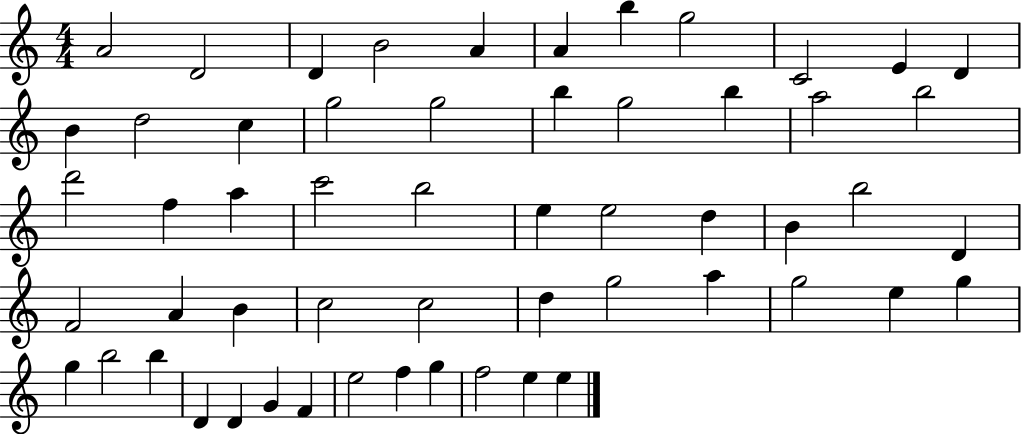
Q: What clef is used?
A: treble